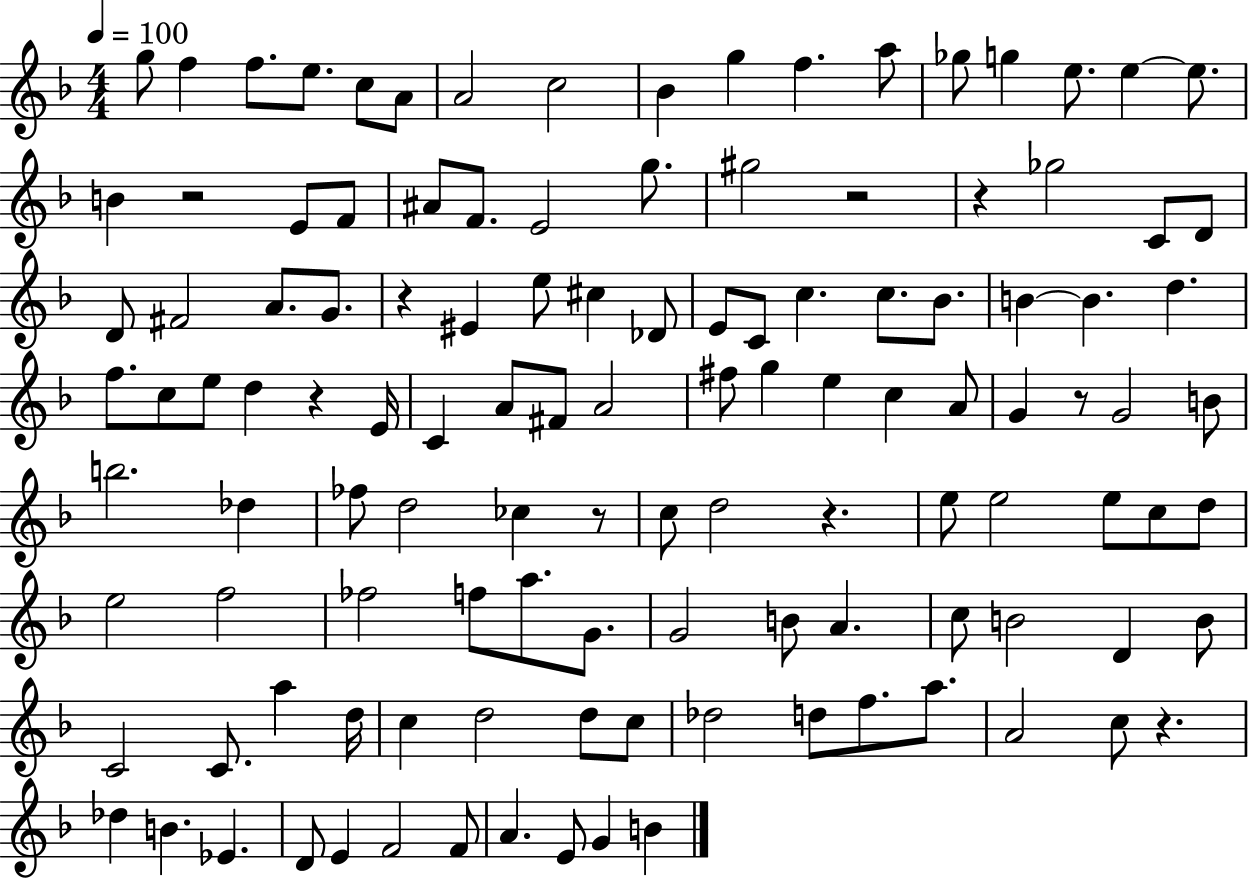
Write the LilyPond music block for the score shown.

{
  \clef treble
  \numericTimeSignature
  \time 4/4
  \key f \major
  \tempo 4 = 100
  g''8 f''4 f''8. e''8. c''8 a'8 | a'2 c''2 | bes'4 g''4 f''4. a''8 | ges''8 g''4 e''8. e''4~ e''8. | \break b'4 r2 e'8 f'8 | ais'8 f'8. e'2 g''8. | gis''2 r2 | r4 ges''2 c'8 d'8 | \break d'8 fis'2 a'8. g'8. | r4 eis'4 e''8 cis''4 des'8 | e'8 c'8 c''4. c''8. bes'8. | b'4~ b'4. d''4. | \break f''8. c''8 e''8 d''4 r4 e'16 | c'4 a'8 fis'8 a'2 | fis''8 g''4 e''4 c''4 a'8 | g'4 r8 g'2 b'8 | \break b''2. des''4 | fes''8 d''2 ces''4 r8 | c''8 d''2 r4. | e''8 e''2 e''8 c''8 d''8 | \break e''2 f''2 | fes''2 f''8 a''8. g'8. | g'2 b'8 a'4. | c''8 b'2 d'4 b'8 | \break c'2 c'8. a''4 d''16 | c''4 d''2 d''8 c''8 | des''2 d''8 f''8. a''8. | a'2 c''8 r4. | \break des''4 b'4. ees'4. | d'8 e'4 f'2 f'8 | a'4. e'8 g'4 b'4 | \bar "|."
}